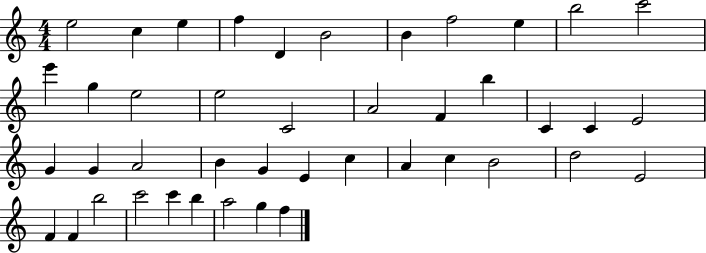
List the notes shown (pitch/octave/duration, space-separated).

E5/h C5/q E5/q F5/q D4/q B4/h B4/q F5/h E5/q B5/h C6/h E6/q G5/q E5/h E5/h C4/h A4/h F4/q B5/q C4/q C4/q E4/h G4/q G4/q A4/h B4/q G4/q E4/q C5/q A4/q C5/q B4/h D5/h E4/h F4/q F4/q B5/h C6/h C6/q B5/q A5/h G5/q F5/q